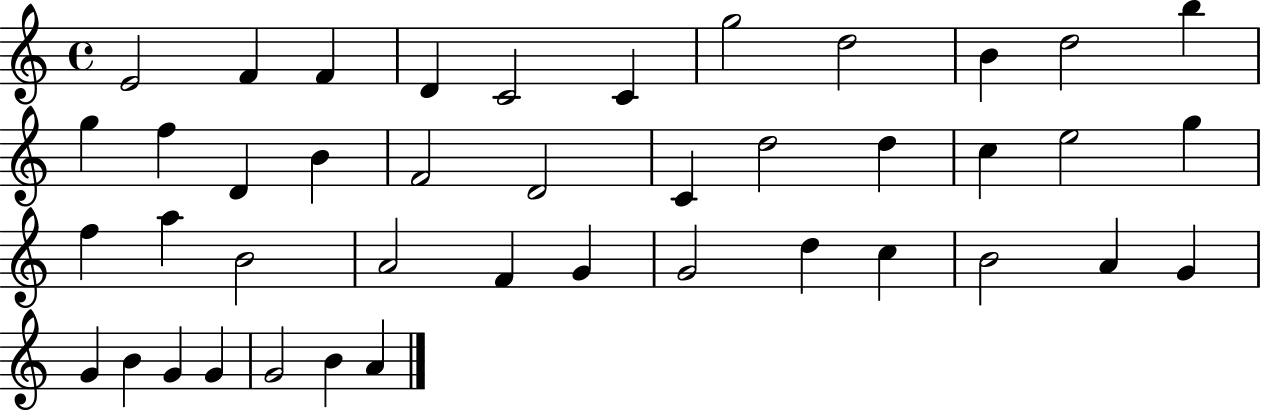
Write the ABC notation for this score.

X:1
T:
M:C
L:1/8
K:C
E4 F2 F2 | D2 C4 C2 | g4 d4 | B2 d4 b2 |
g2 f2 D2 B2 | F4 D4 | C2 d4 d2 | c2 e4 g2 |
f2 a2 B4 | A4 F2 G2 | G4 d2 c2 | B4 A2 G2 |
G2 B2 G2 G2 | G4 B2 A2 |]